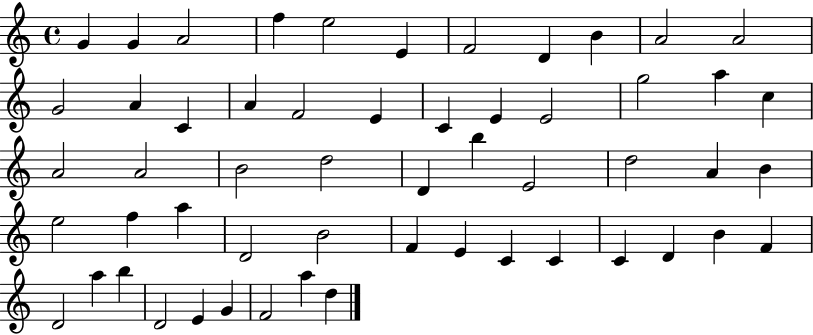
{
  \clef treble
  \time 4/4
  \defaultTimeSignature
  \key c \major
  g'4 g'4 a'2 | f''4 e''2 e'4 | f'2 d'4 b'4 | a'2 a'2 | \break g'2 a'4 c'4 | a'4 f'2 e'4 | c'4 e'4 e'2 | g''2 a''4 c''4 | \break a'2 a'2 | b'2 d''2 | d'4 b''4 e'2 | d''2 a'4 b'4 | \break e''2 f''4 a''4 | d'2 b'2 | f'4 e'4 c'4 c'4 | c'4 d'4 b'4 f'4 | \break d'2 a''4 b''4 | d'2 e'4 g'4 | f'2 a''4 d''4 | \bar "|."
}